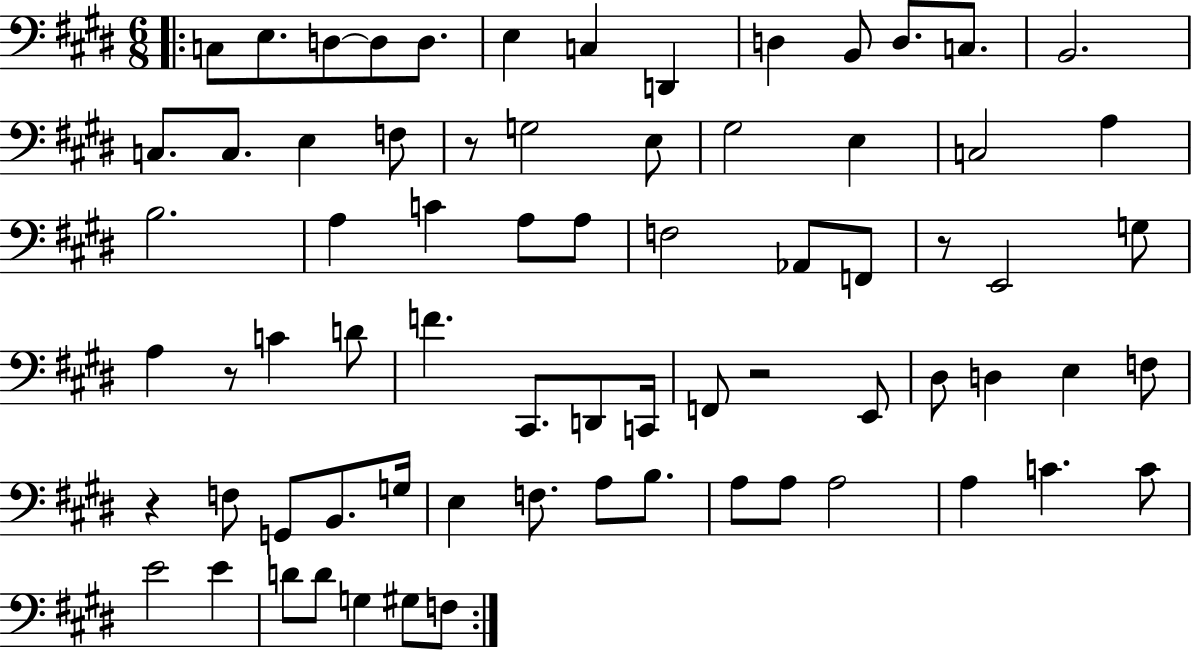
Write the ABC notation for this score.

X:1
T:
M:6/8
L:1/8
K:E clef=bass
|: =C, E,3/2 =D,- =D, =D,3/2 | E,2 =C,2 =D,,2 | =D,2 B,, =D,3/2 =C,3/2 | B,,6 |
=C,3/2 =C,3/2 E,2 =F, | z =G,4 E, | G,4 E,2 | =C,4 A,2 |
B,6 | A,2 =C2 A, A, | =F,4 _A,, =F,, | z E,,4 =G, |
A,2 z =C2 =D | =F3 C,,3/2 =D,, =C,,/2 | =F,, z4 E,, | D, =D,2 E,2 =F, |
z2 =F, =G,, B,,3/2 =G,/2 | E,2 =F,3/2 A, B,3/2 | A, A, A,4 | A,2 =C3 =C |
E4 E2 | =D =D =G,2 ^G, =F, :|